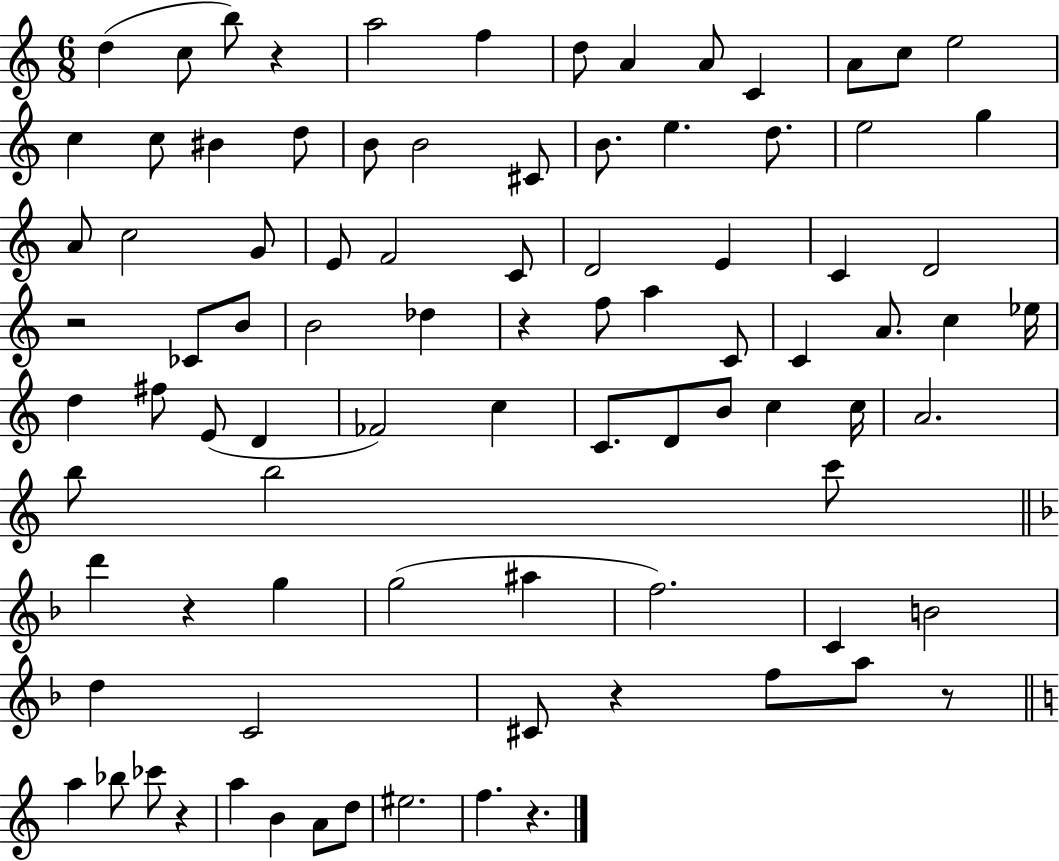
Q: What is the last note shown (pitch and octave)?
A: F5